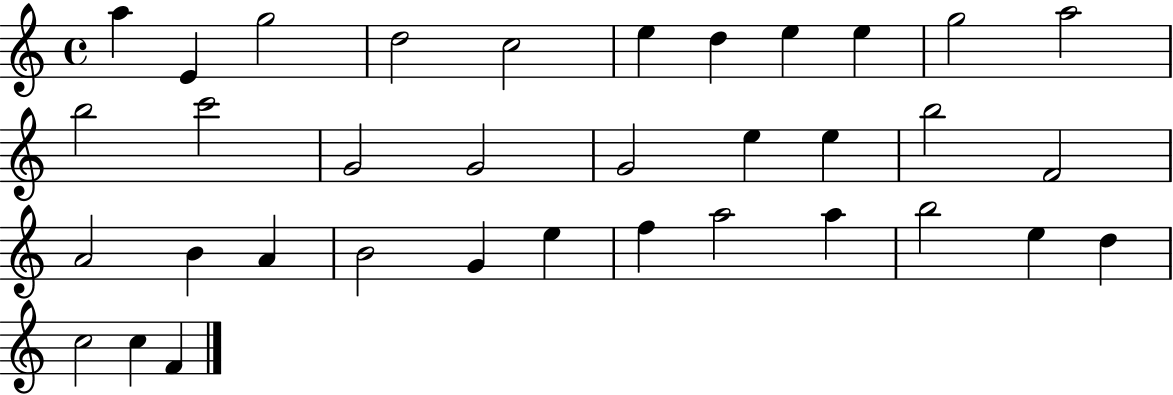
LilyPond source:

{
  \clef treble
  \time 4/4
  \defaultTimeSignature
  \key c \major
  a''4 e'4 g''2 | d''2 c''2 | e''4 d''4 e''4 e''4 | g''2 a''2 | \break b''2 c'''2 | g'2 g'2 | g'2 e''4 e''4 | b''2 f'2 | \break a'2 b'4 a'4 | b'2 g'4 e''4 | f''4 a''2 a''4 | b''2 e''4 d''4 | \break c''2 c''4 f'4 | \bar "|."
}